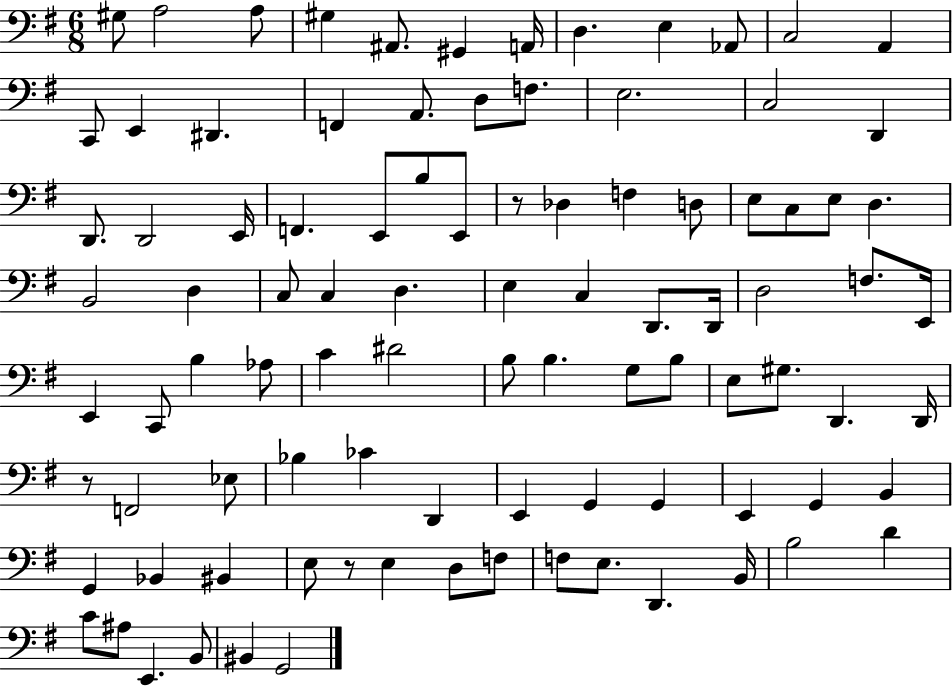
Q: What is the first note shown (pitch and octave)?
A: G#3